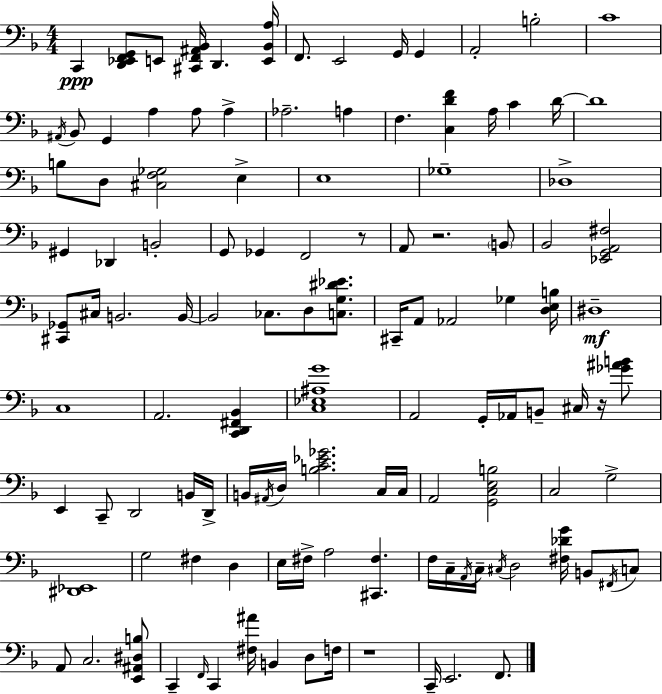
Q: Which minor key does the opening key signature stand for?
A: D minor